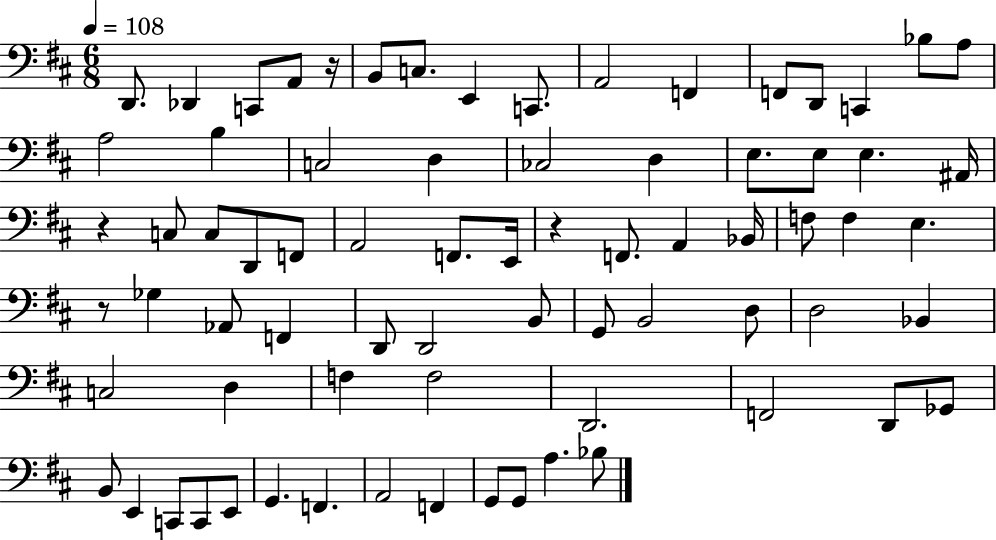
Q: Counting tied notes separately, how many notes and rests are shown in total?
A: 74